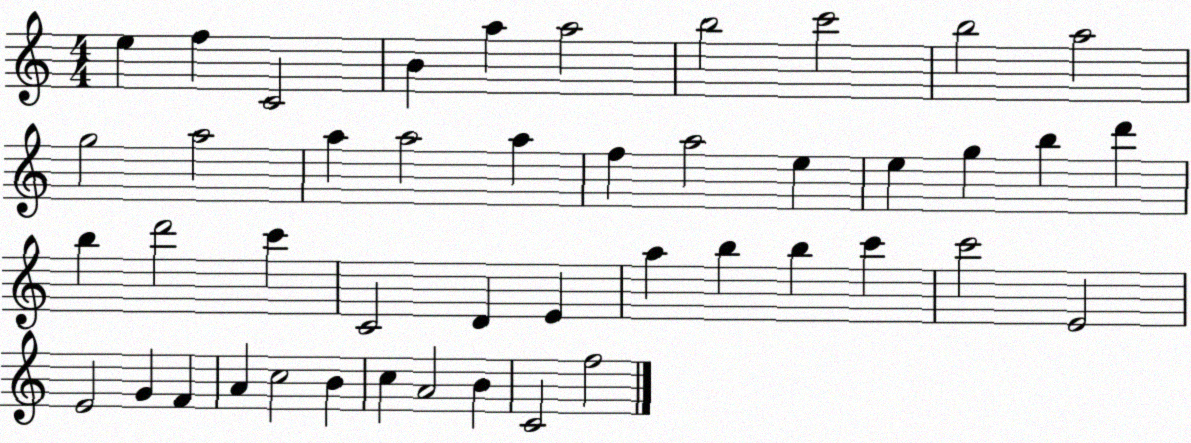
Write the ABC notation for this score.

X:1
T:
M:4/4
L:1/8
K:C
e2 f2 C4 | B2 a2 a4 | b4 c'4 | b4 a4 |
g4 a4 | a2 a4 a2 | f2 a4 e2 | e2 g2 b2 d'2 |
b2 d'4 c'2 | C4 D2 E2 | a2 b2 b2 c'2 | c'4 E4 |
E4 G2 F2 | A2 c4 B2 | c2 A4 B2 | C4 f4 |]